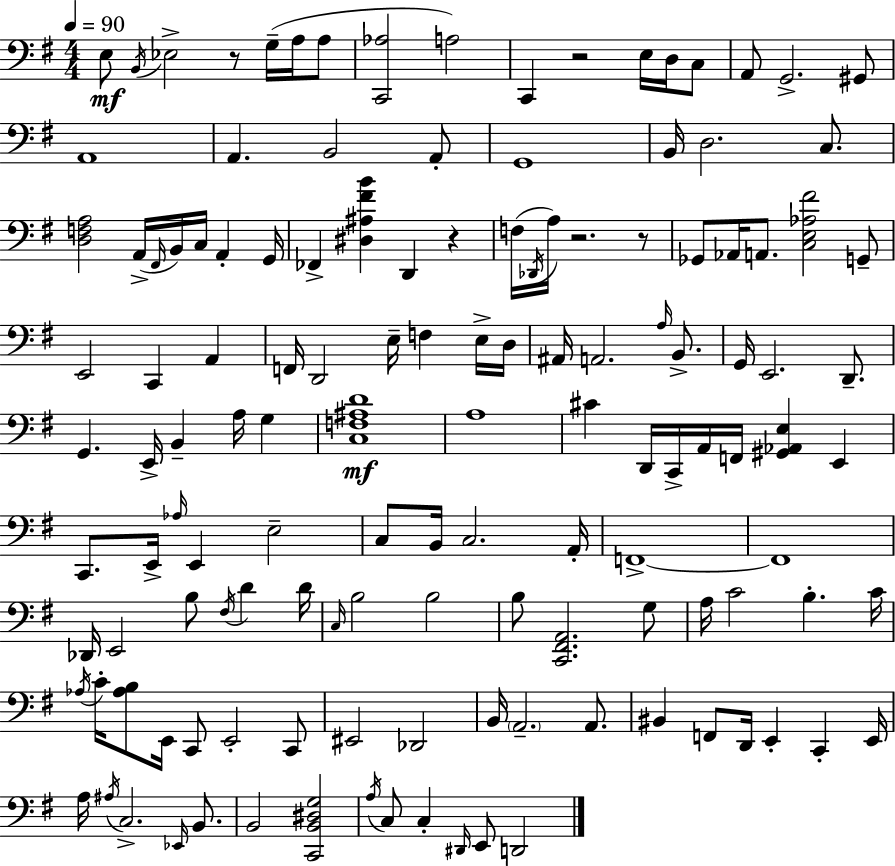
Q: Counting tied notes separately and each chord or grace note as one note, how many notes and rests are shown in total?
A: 134